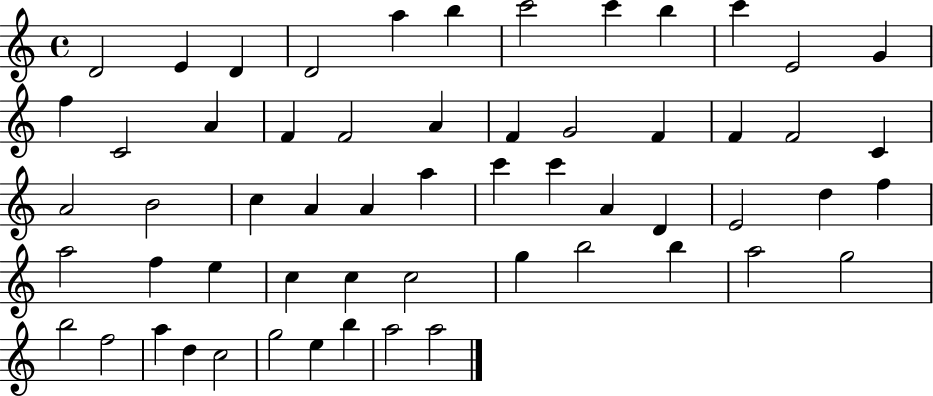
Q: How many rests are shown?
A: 0